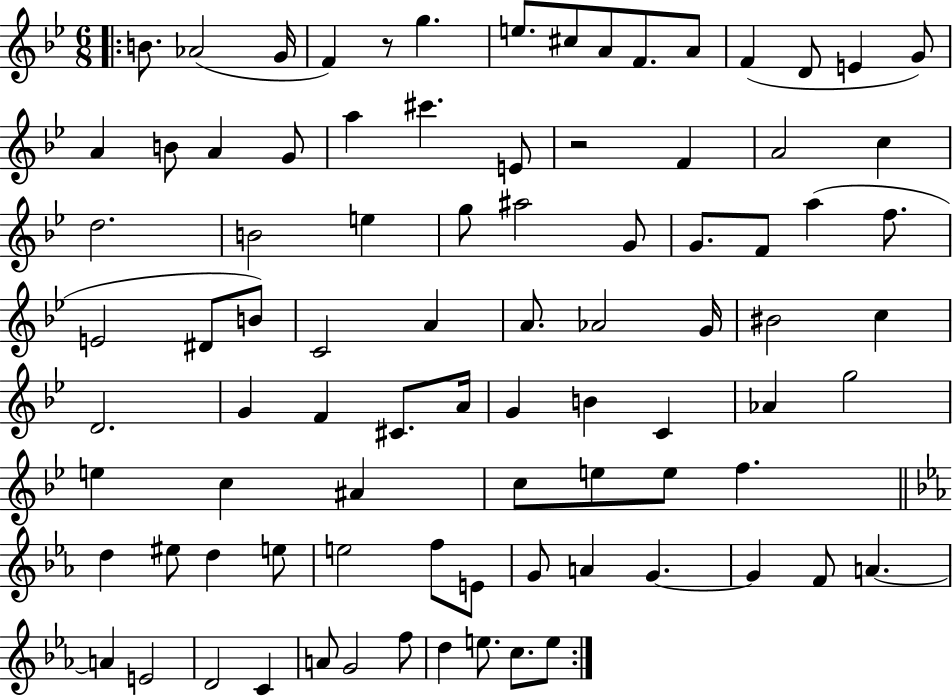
X:1
T:
M:6/8
L:1/8
K:Bb
|: =B3/2 (_A4 G/2 | F2) z g3 | =e3/2 ^c A F3/2 A | (F2 D =E2 G) |
A2 =B A2 G | a2 ^c'3 =E | z4 F2 | A4 c2 |
d6 | =B4 =e2 | g ^a4 G | G3/2 F (a2 f3/2 |
=E4 ^D =B) | C4 A2 | A3/2 _A4 G/2 | ^B4 c2 |
D6 | G2 F2 ^C3/2 A/2 | G2 =B2 C2 | _A2 g4 |
=e2 c2 ^A2 | c =e =e f3 ||
K:Eb
d2 ^e d2 =e | =e4 f =E | G =A2 G3- | G2 F =A3- |
=A2 =E4 | D4 C2 | =A G4 f | d2 =e3/2 c3/2 =e :|